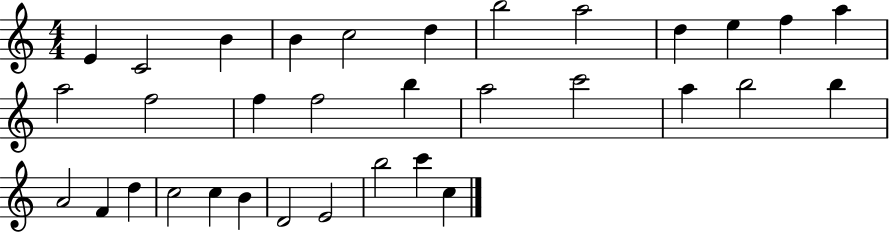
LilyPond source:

{
  \clef treble
  \numericTimeSignature
  \time 4/4
  \key c \major
  e'4 c'2 b'4 | b'4 c''2 d''4 | b''2 a''2 | d''4 e''4 f''4 a''4 | \break a''2 f''2 | f''4 f''2 b''4 | a''2 c'''2 | a''4 b''2 b''4 | \break a'2 f'4 d''4 | c''2 c''4 b'4 | d'2 e'2 | b''2 c'''4 c''4 | \break \bar "|."
}